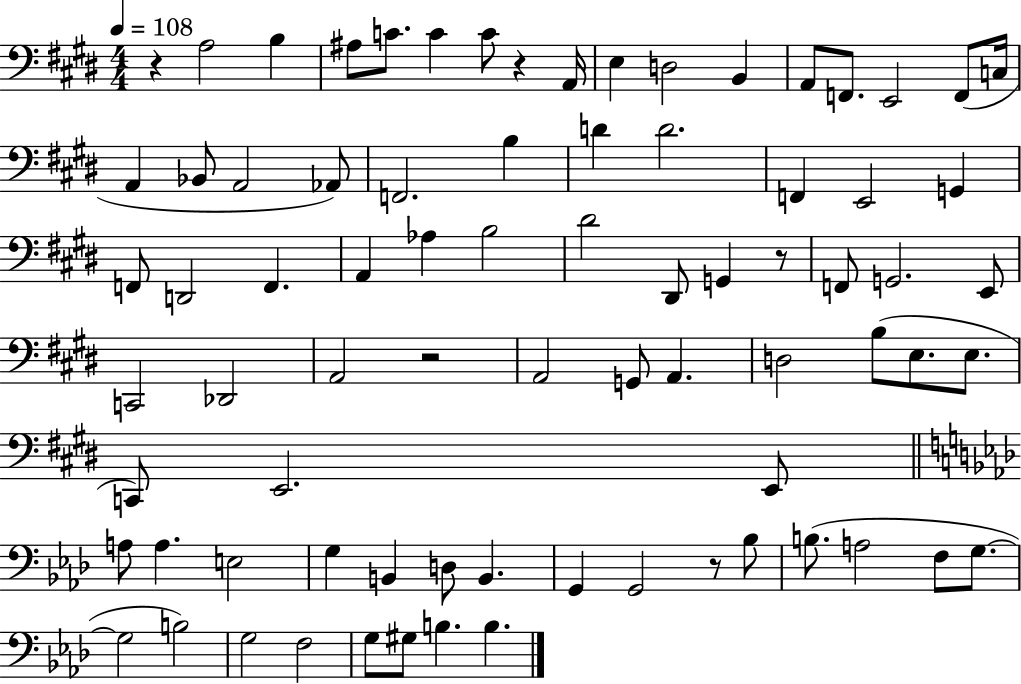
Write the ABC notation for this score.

X:1
T:
M:4/4
L:1/8
Q:1/4=108
K:E clef=bass
z2 A,4 B,2 | ^A, =C3/2 =C2 =C z2 =A,,/2 | E,2 =D,4 B,,2 | A,, =F,,3/2 E,,4 (=F,, =C,/2 |
A,,2 _B,, A,,4 _A,,) | =F,,6 B,2 | =D2 =D6 | =F,,2 E,,4 =G,,2 |
=F,, =D,,4 =F,,3 | A,,2 _A,2 B,4 | D4 D,, =G,,2 z | =F,, =G,,6 E,, |
=C,,4 _D,,4 | A,,4 z4 | A,,4 =G,, A,,3 | =D,4 (B, E,3/2 E,3/2 |
=C,,) E,,6 E,, ||
K:Ab clef=bass
=A, =A,3 =E,4 | G,2 =B,,2 =D, =B,,3 | G,,2 G,,4 z B, | (=B,3/2 =A,4 F, G,3/2- |
G,4 =B,4) | G,4 F,4 | G, ^G, =B,3 =B,3 |]